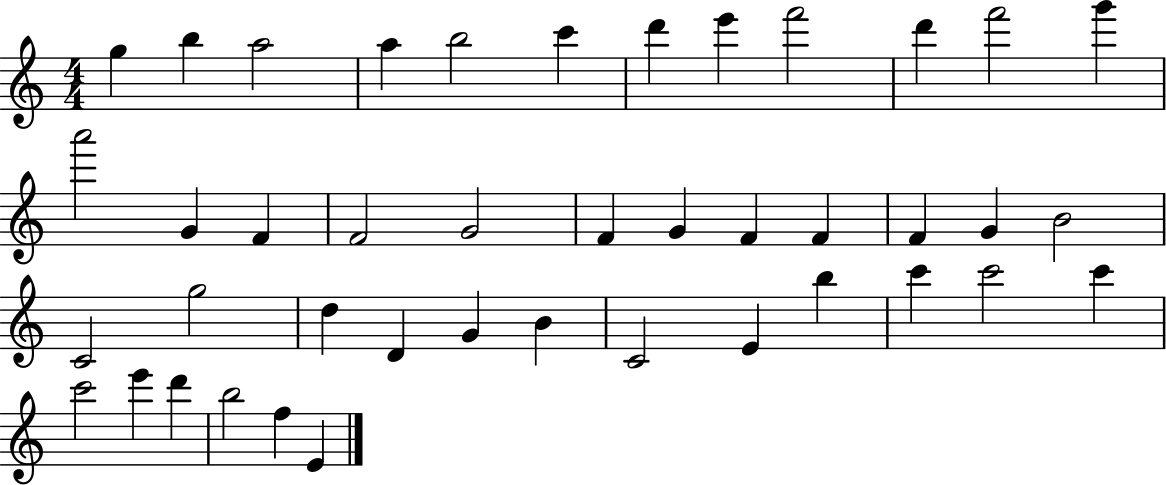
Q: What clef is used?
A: treble